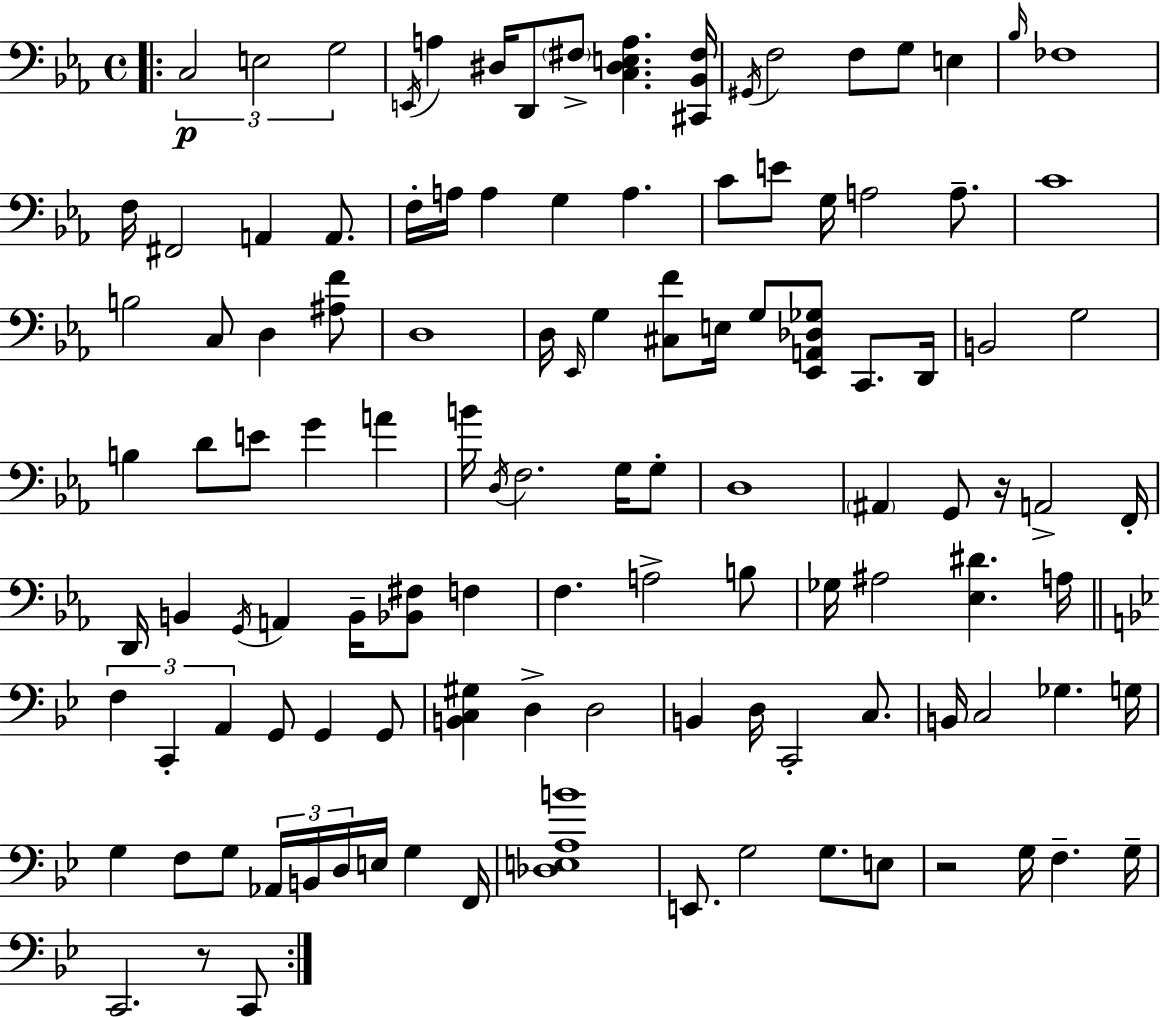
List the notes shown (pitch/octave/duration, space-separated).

3(C3/h E3/h G3/h) {E2/s} A3/q D#3/s D2/e F#3/e [C3,D#3,E3,A3]/q. [C#2,Bb2,F#3]/s {G#2/s} F3/h F3/e G3/e E3/q {Bb3/s} Fb3/w F3/s F#2/h A2/q A2/e. F3/s A3/s A3/q G3/q A3/q. C4/e E4/e G3/s A3/h A3/e. C4/w B3/h C3/e D3/q [A#3,F4]/e D3/w D3/s {Eb2/s} G3/q [C#3,F4]/e E3/s G3/e [Eb2,A2,Db3,Gb3]/e C2/e. D2/s B2/h G3/h B3/q D4/e E4/e G4/q A4/q B4/s {D3/s} F3/h. G3/s G3/e D3/w A#2/q G2/e R/s A2/h F2/s D2/s B2/q {G2/s} A2/q B2/s [Bb2,F#3]/e F3/q F3/q. A3/h B3/e Gb3/s A#3/h [Eb3,D#4]/q. A3/s 3(F3/q C2/q A2/q) G2/e G2/q G2/e [B2,C3,G#3]/q D3/q D3/h B2/q D3/s C2/h C3/e. B2/s C3/h Gb3/q. G3/s G3/q F3/e G3/e 3(Ab2/s B2/s D3/s) E3/s G3/q F2/s [Db3,E3,A3,B4]/w E2/e. G3/h G3/e. E3/e R/h G3/s F3/q. G3/s C2/h. R/e C2/e